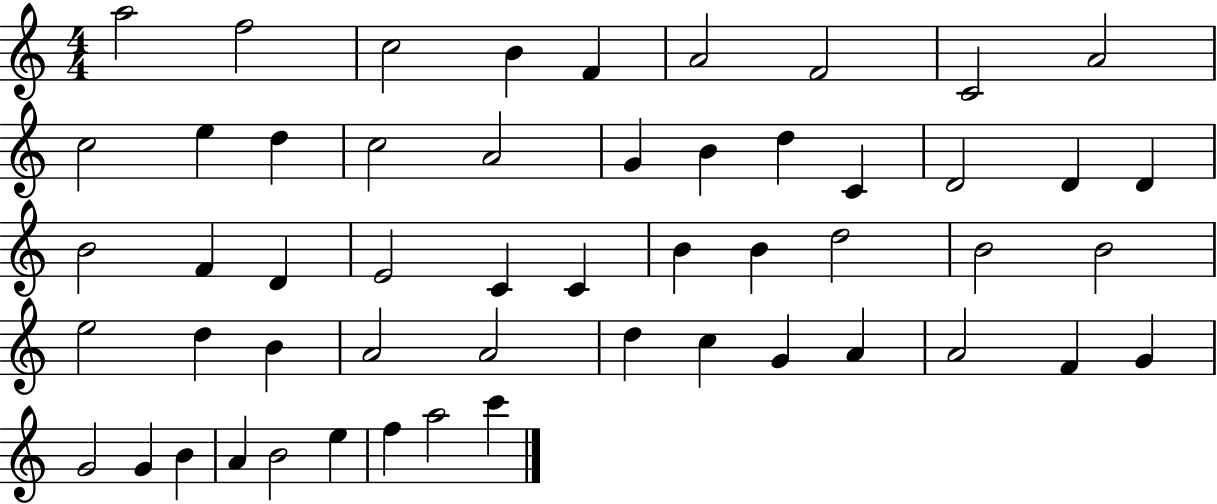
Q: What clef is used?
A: treble